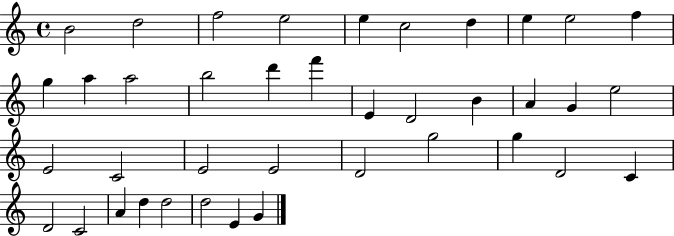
{
  \clef treble
  \time 4/4
  \defaultTimeSignature
  \key c \major
  b'2 d''2 | f''2 e''2 | e''4 c''2 d''4 | e''4 e''2 f''4 | \break g''4 a''4 a''2 | b''2 d'''4 f'''4 | e'4 d'2 b'4 | a'4 g'4 e''2 | \break e'2 c'2 | e'2 e'2 | d'2 g''2 | g''4 d'2 c'4 | \break d'2 c'2 | a'4 d''4 d''2 | d''2 e'4 g'4 | \bar "|."
}